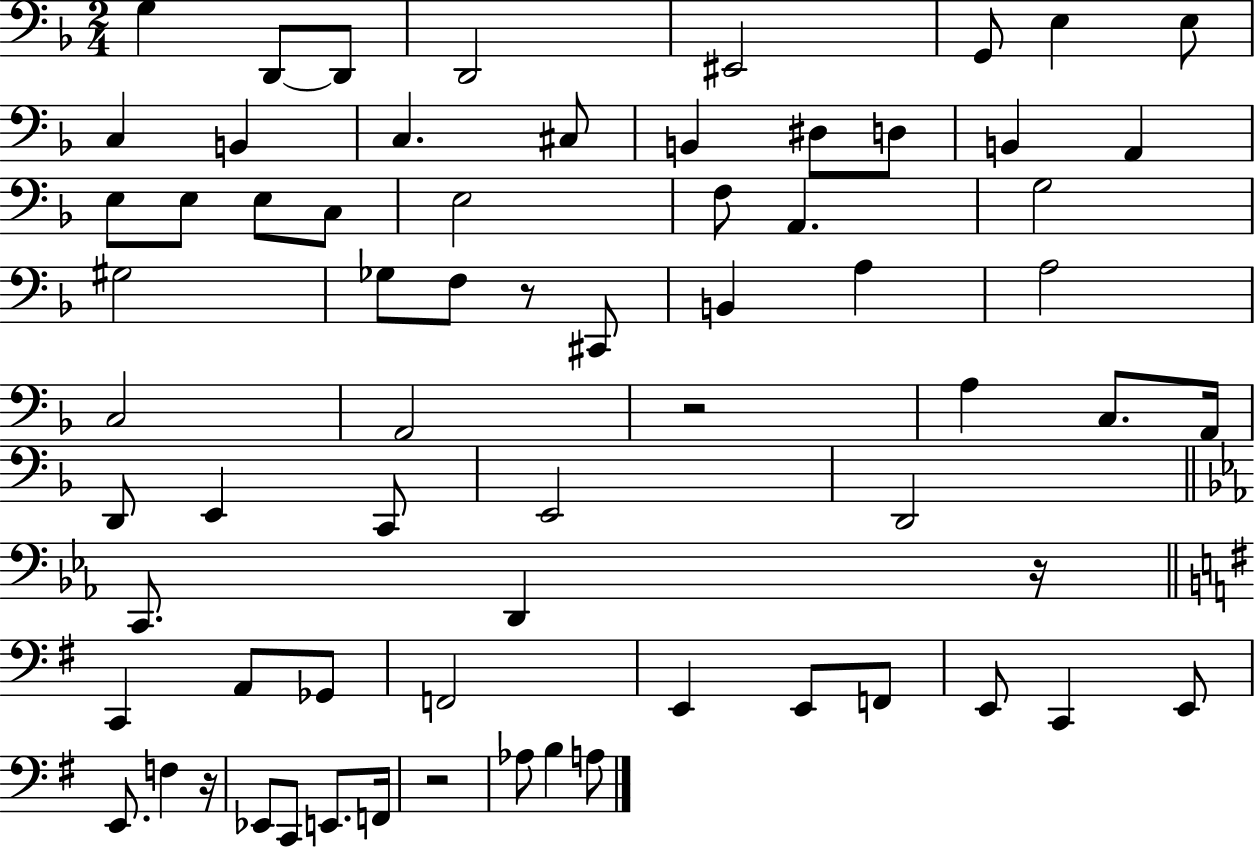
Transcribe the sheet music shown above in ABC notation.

X:1
T:
M:2/4
L:1/8
K:F clef=bass
G,2 D,,- D,, | D,,4 | ^E,,4 | G,, E,2 E, |
C,2 =B,,2 | C,3 ^C, | =B,,2 ^D, =D, | =B,,2 A,,2 |
E, E, E, C, | E,4 | F, A,,3 | G,4 |
^G,4 | _G, F, z ^C,, | =B,,2 A,2 | A,4 |
C,4 | A,,4 | z4 | A,2 C,3/2 A,,/2 |
D,, E,,2 C,, | E,,4 | D,,4 ||
K:Eb clef=bass
C,,3/2 D,,2 z/2 ||
K:G clef=bass
C,,2 A,, _G,, | =F,,4 | E,,2 E,, =F,, | E,, C,,2 E,, |
E,,3/2 =F,2 z/2 | _E,, C,, =E,,3/2 =F,,/2 | z4 | _A, B,2 =A, |]